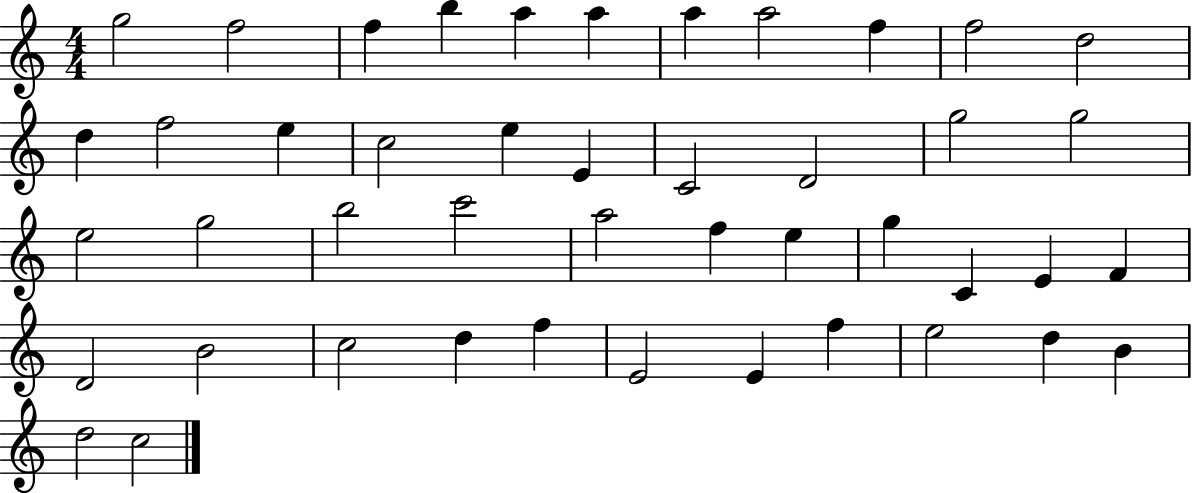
G5/h F5/h F5/q B5/q A5/q A5/q A5/q A5/h F5/q F5/h D5/h D5/q F5/h E5/q C5/h E5/q E4/q C4/h D4/h G5/h G5/h E5/h G5/h B5/h C6/h A5/h F5/q E5/q G5/q C4/q E4/q F4/q D4/h B4/h C5/h D5/q F5/q E4/h E4/q F5/q E5/h D5/q B4/q D5/h C5/h